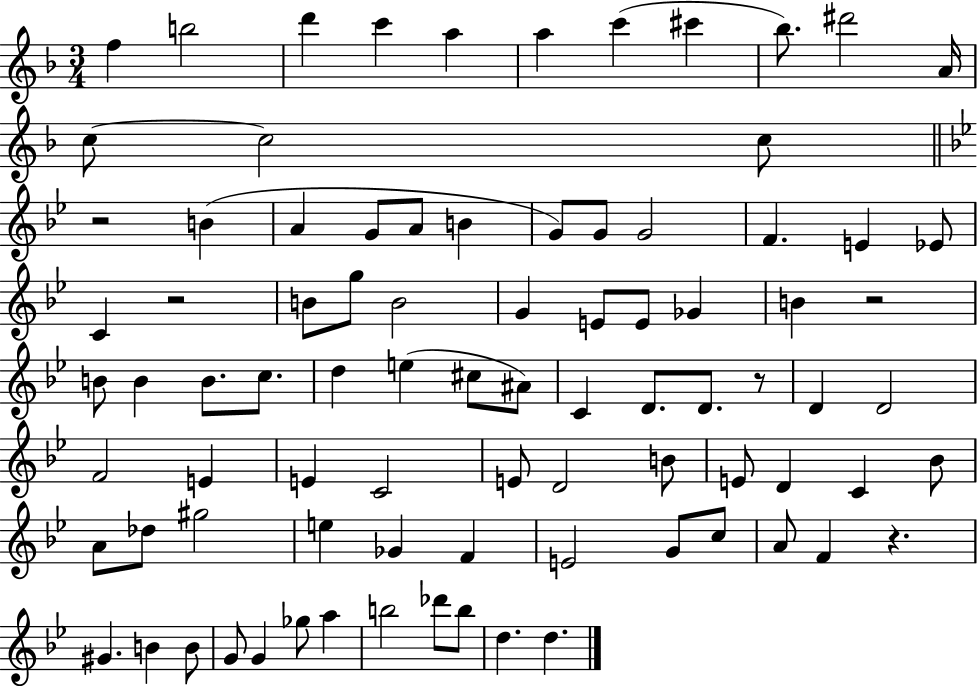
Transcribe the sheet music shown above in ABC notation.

X:1
T:
M:3/4
L:1/8
K:F
f2 =b4 | d'2 c'2 a2 | a2 (c'2 ^c'2 | b3/2) ^d'4 A/2 |
c- c4 c ||
K:Bb
z4 (=B2 | A2 G A =B2 | G) G G4 | F3 =E2 _E |
C2 z4 | =B g =B4 | G2 =E =E _G2 | =B2 z4 |
=B =B2 =B3/2 c3/2 | d2 (=e2 ^c ^A) | C2 D3/2 D3/2 z | D2 D4 |
F4 =E2 | =E2 C4 | =E D4 =B | =E D2 C2 B |
A _d ^g4 | =e2 _G2 F2 | =E4 G c | A F2 z3 |
^G3 =B2 =B | G G2 _g a2 | =b4 _d' =b | d3 d3 |]